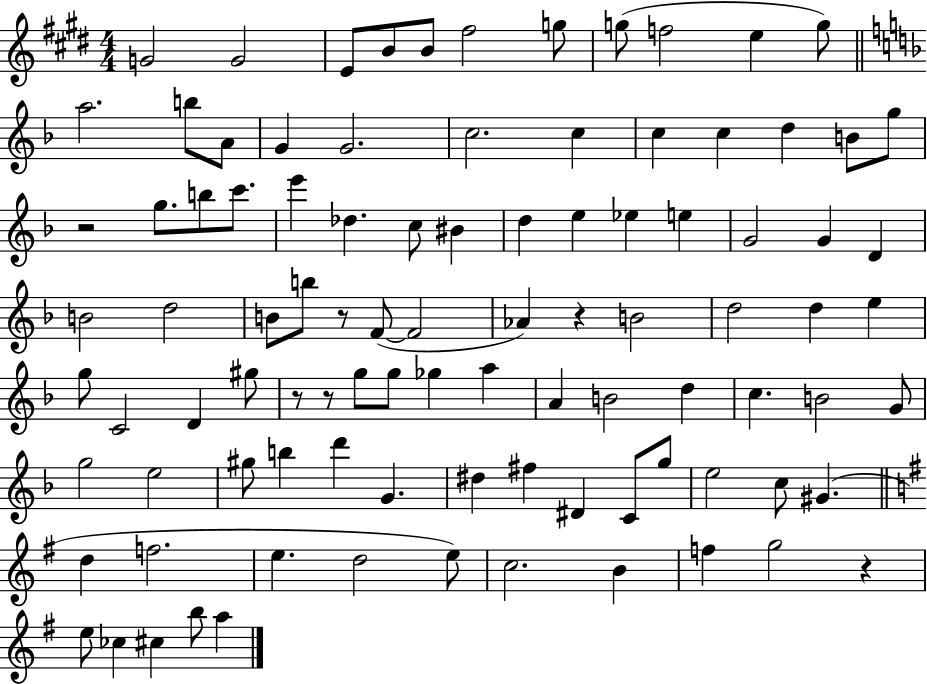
X:1
T:
M:4/4
L:1/8
K:E
=G4 =G4 | E B B f4 =g | (=g =f4 e2 =g) ||
K:F
a6 =b A | G2 G6 | c6 c2 | c2 c2 d2 =B g |
z4 g3/2 =b c'3/2 | e'2 _d3 c ^B2 | d2 e2 _e2 =e2 | G4 G2 D2 |
=B4 d4 | =B =b z (F- F4 | _A2) z2 =B4 | d4 d2 e2 |
g C4 D2 ^g | z z g g _g2 a2 | A2 =B4 d2 | c3 =B4 G |
g4 e4 | ^g =b2 d'2 =G3 | ^d2 ^f2 ^D2 C g | e4 c (^G3 ||
K:G
d2 =f6 | e3 d4 e) | c6 B2 | =f2 g4 z2 |
e _c2 ^c2 b a2 |]